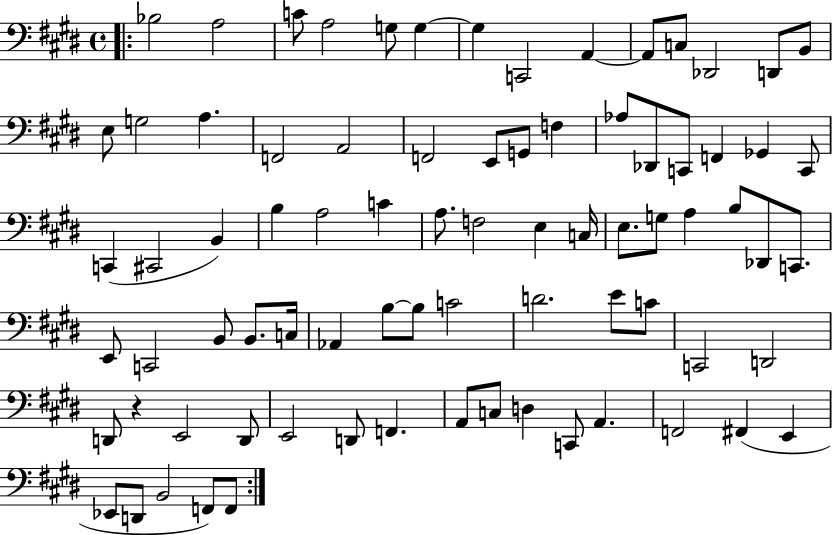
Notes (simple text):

Bb3/h A3/h C4/e A3/h G3/e G3/q G3/q C2/h A2/q A2/e C3/e Db2/h D2/e B2/e E3/e G3/h A3/q. F2/h A2/h F2/h E2/e G2/e F3/q Ab3/e Db2/e C2/e F2/q Gb2/q C2/e C2/q C#2/h B2/q B3/q A3/h C4/q A3/e. F3/h E3/q C3/s E3/e. G3/e A3/q B3/e Db2/e C2/e. E2/e C2/h B2/e B2/e. C3/s Ab2/q B3/e B3/e C4/h D4/h. E4/e C4/e C2/h D2/h D2/e R/q E2/h D2/e E2/h D2/e F2/q. A2/e C3/e D3/q C2/e A2/q. F2/h F#2/q E2/q Eb2/e D2/e B2/h F2/e F2/e